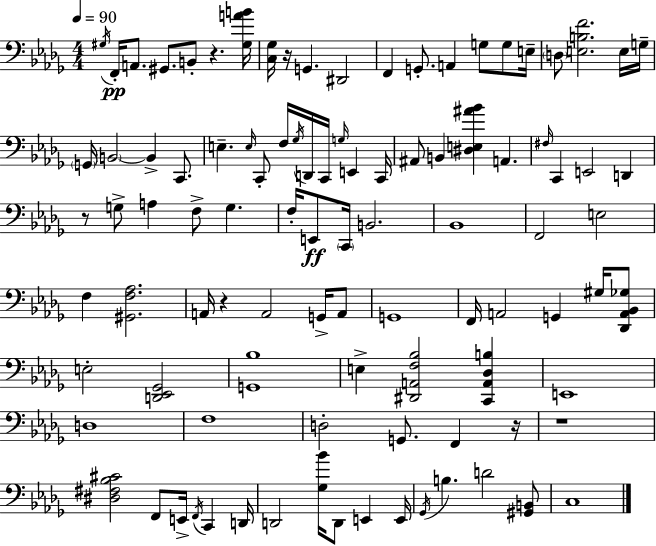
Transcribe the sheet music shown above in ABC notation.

X:1
T:
M:4/4
L:1/8
Q:1/4=90
K:Bbm clef=bass
{/^G,/2} !pp!.F,,/2 =A,,3/2 ^G,,3/2 .=B,, z3 [^G,=A=B]/2 | [C,G,]/2 z/2 =G,,3 ^D,,4 | F,,2 .=G,,3/2 =A,,2 =G, =G, !tenuto!=E,/2 | =D, [=E,=B,F]6 =E,/2 !tenuto!=G,/2 |
=G,,/2 =B,,4- !accent!=B,,2 C,,3/2 | !tenuto!=E,3 {=E,/2} .C,, F,/2 {/G,/2} =D,,/2 C,,/2 {=G,/2} =E,,2 C,,/2 | ^A,, =B,,2 [^D,=E,^A_B]2 =A,,3 | {^F,/2} C,,2 =E,,4 =D,,2 |
z !accent!=G, =A,2 !accent!F, =G,3 | .F,/2 !ff!=E,, C,,/2 =B,,6 | B,,8 | F,,4 =E,4 |
F,2 [^G,,F,A,]6 | =A,,/2 z2 =A,,4 !accent!=G,,/2 =A,, | =G,,8 | F,,/2 =A,,4 =G,,2 ^G,/2 [D,,=A,,B,,_G,] |
.=E,4 [=D,,_E,,G,,]4 | [=G,,B,]8 | !accent!=E,2 [^D,,=A,,F,B,]4 [C,,=A,,_D,=B,]2 | =E,,8 |
=D,8 | F,8 | .=D,4 =G,,3/2 F,,2 z/2 | z8 |
[^D,^F,B,^C]4 =F,, !accent!=E,,/2 {/=F,,/2} =C,,2 =D,,/2 | =D,,4 [G,B]/2 =D,, =E,,2 =E,,/2 | {/G,,/2} =B,3 =D4 [^G,,=B,,] | C,8 |]